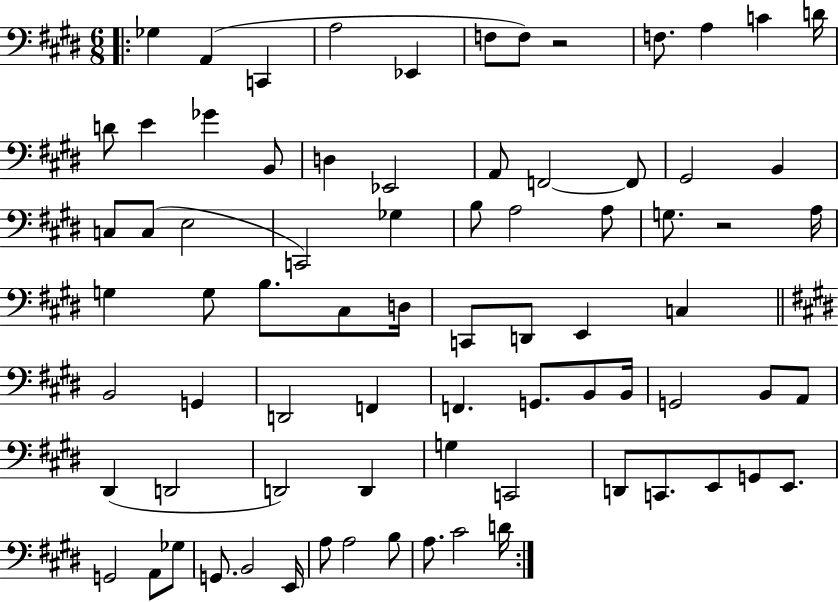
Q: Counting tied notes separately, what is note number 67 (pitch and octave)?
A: G2